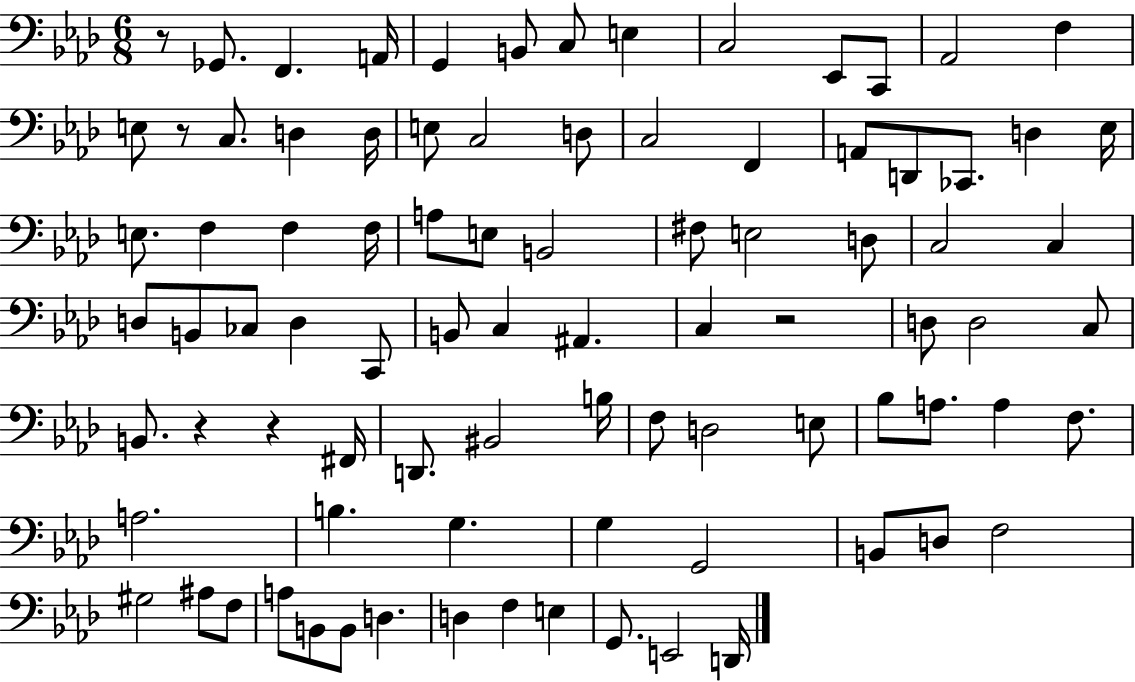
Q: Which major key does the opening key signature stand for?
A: Ab major